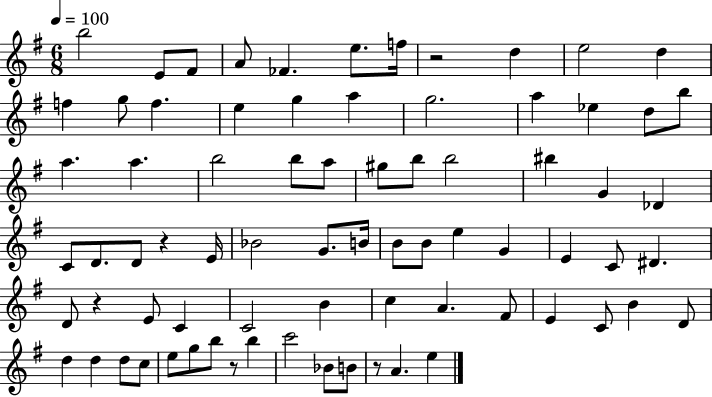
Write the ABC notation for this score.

X:1
T:
M:6/8
L:1/8
Q:1/4=100
K:G
b4 E F | A _F3 e3/2 =f/2 | z4 d2 | e4 d2 |
=f2 g =f3 | e2 g2 a2 | g6 | a2 _e2 d b |
a3 a3 | b4 b a | ^g b b4 | ^b2 G2 _D2 |
C D3/2 D z2 E/2 | _B4 G3/2 =B/2 | B B e2 G2 | E2 C ^D3 |
D z2 E C2 | C4 B2 | c2 A3 F | E2 C B2 D |
d2 d2 d c | e g b z b2 | c'4 _B =B | z A3 e2 |]